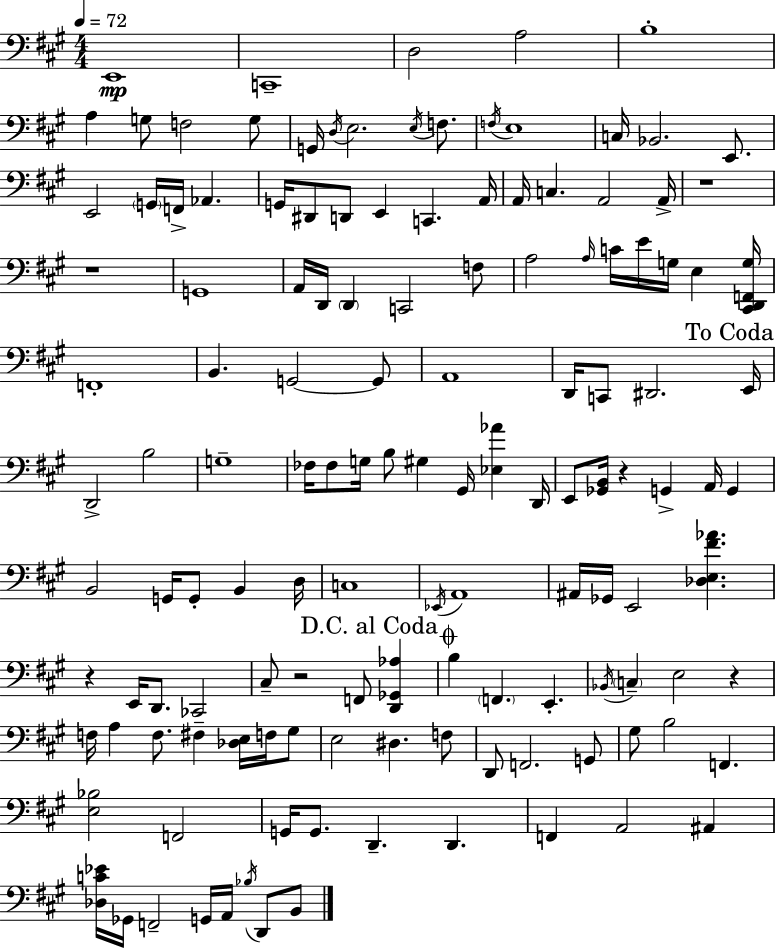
X:1
T:
M:4/4
L:1/8
Q:1/4=72
K:A clef=bass
!mp!E,,8 | !tenuto!=C,,8 | D,4 A,4 | .B,8 |
A,2 =G, =F,4 =G, | =G,,/2 {/D,/2} E,6 {/E,/2} =F,3/2 | {/=F,/2} E,8 | =C,/2 _B,,6 E,,3/2 |
E,,4 =G,,/2 !accent!=F,,/2 _A,,3 | =G,,/2 ^D,, =D,, E,,2 =C,,3 A,,/2 | A,,/2 =C,3 A,,4 !accent!A,,/2 | z8 |
z8 | =G,,8 | A,,/2 D,,/2 D,,2 =C,,4 =F, | A,4 {A,/2} =C/2 E/2 =G,/2 E,2 [^C,,D,,=F,,=G,]/2 |
.=F,,8 | B,,3 =G,,4- =G,, | A,,8 | D,,/2 =C,, ^D,,6 E,,/2 "^To Coda"|
!accent!D,,4 B,4 | !tenuto!=G,8 | _F,/2 _F, =G,/2 B, ^G,2 ^G,,/2 [_E,_A]2 D,,/2 | E,, [_G,,B,,]/2 z2 !accent!=G,,2 A,,/2 =G,,2 |
B,,4 =G,,/2 .=G,, B,,2 D,/2 | =C,8 | {/_E,,/2} A,,8 | ^A,,/2 _G,,/2 E,,4 [_D,E,F_A]3 |
z2 E,,/2 D,,3/2 _C,,4 | !tenuto!C, z4 =F,, [D,,_G,,_A,]2 "^D.C. al Coda"| !coda!B,2 =F,,3 .E,,3 | {/_B,,/2} !tenuto!=C,2 E,4 z2 |
=F,/2 A,2 =F,3/2 !tenuto!^F,2 [_D,E,]/2 =F,/2 G, | E,4 ^D,3 =F, | D,, =F,,6 =G,, | G, B,4 =F,,3 |
[E,_B,]4 =F,,4 | =G,,/2 =G,,3/2 !tenuto!D,,3 D,,3 | =F,,2 A,,4 ^A,,2 | [_D,=C_E]/2 _G,,/2 !tenuto!=F,,4 =G,,/2 A,,/2 {/_B,/2} =D,, =B,, |]